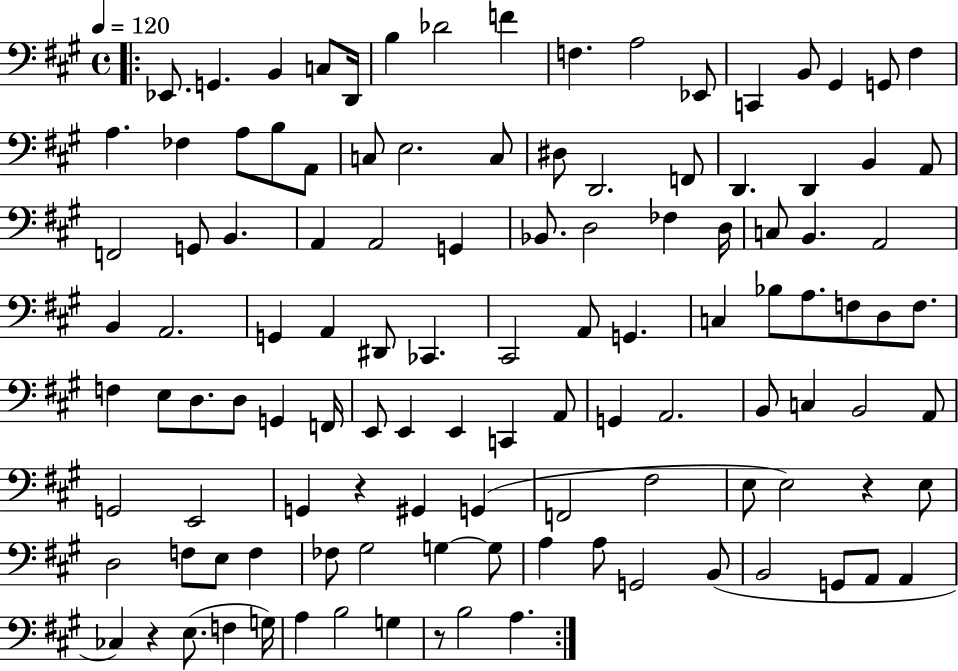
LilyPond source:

{
  \clef bass
  \time 4/4
  \defaultTimeSignature
  \key a \major
  \tempo 4 = 120
  \repeat volta 2 { \bar ".|:" ees,8. g,4. b,4 c8 d,16 | b4 des'2 f'4 | f4. a2 ees,8 | c,4 b,8 gis,4 g,8 fis4 | \break a4. fes4 a8 b8 a,8 | c8 e2. c8 | dis8 d,2. f,8 | d,4. d,4 b,4 a,8 | \break f,2 g,8 b,4. | a,4 a,2 g,4 | bes,8. d2 fes4 d16 | c8 b,4. a,2 | \break b,4 a,2. | g,4 a,4 dis,8 ces,4. | cis,2 a,8 g,4. | c4 bes8 a8. f8 d8 f8. | \break f4 e8 d8. d8 g,4 f,16 | e,8 e,4 e,4 c,4 a,8 | g,4 a,2. | b,8 c4 b,2 a,8 | \break g,2 e,2 | g,4 r4 gis,4 g,4( | f,2 fis2 | e8 e2) r4 e8 | \break d2 f8 e8 f4 | fes8 gis2 g4~ g8 | a4 a8 g,2 b,8( | b,2 g,8 a,8 a,4 | \break ces4) r4 e8.( f4 g16) | a4 b2 g4 | r8 b2 a4. | }
}